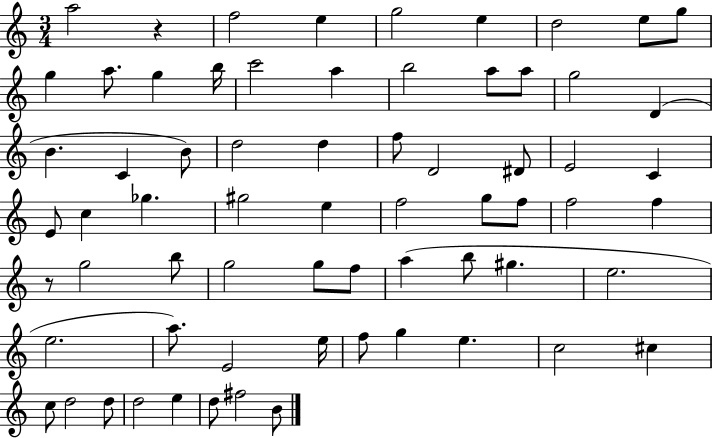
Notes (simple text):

A5/h R/q F5/h E5/q G5/h E5/q D5/h E5/e G5/e G5/q A5/e. G5/q B5/s C6/h A5/q B5/h A5/e A5/e G5/h D4/q B4/q. C4/q B4/e D5/h D5/q F5/e D4/h D#4/e E4/h C4/q E4/e C5/q Gb5/q. G#5/h E5/q F5/h G5/e F5/e F5/h F5/q R/e G5/h B5/e G5/h G5/e F5/e A5/q B5/e G#5/q. E5/h. E5/h. A5/e. E4/h E5/s F5/e G5/q E5/q. C5/h C#5/q C5/e D5/h D5/e D5/h E5/q D5/e F#5/h B4/e